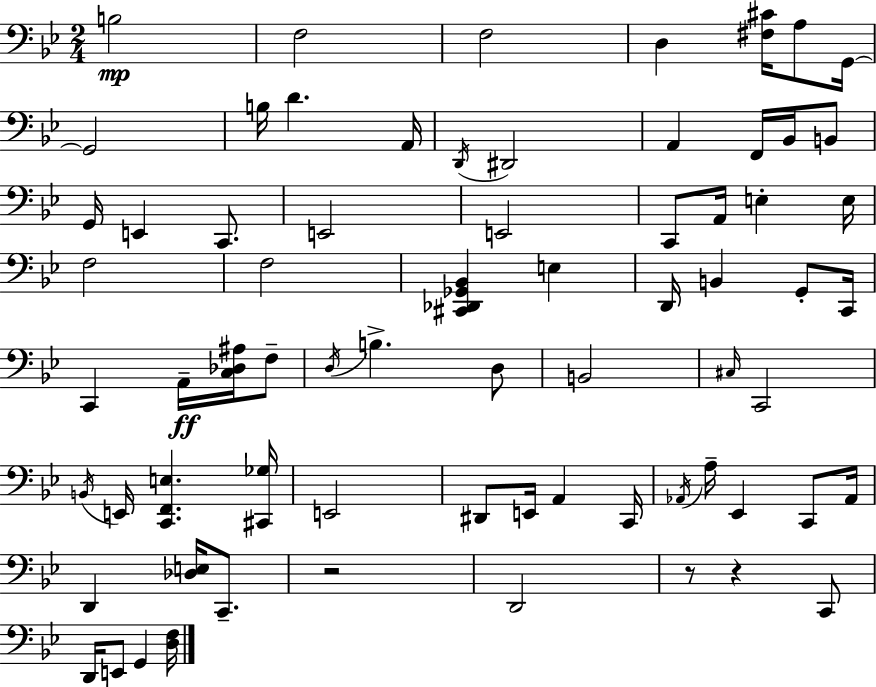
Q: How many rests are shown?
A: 3